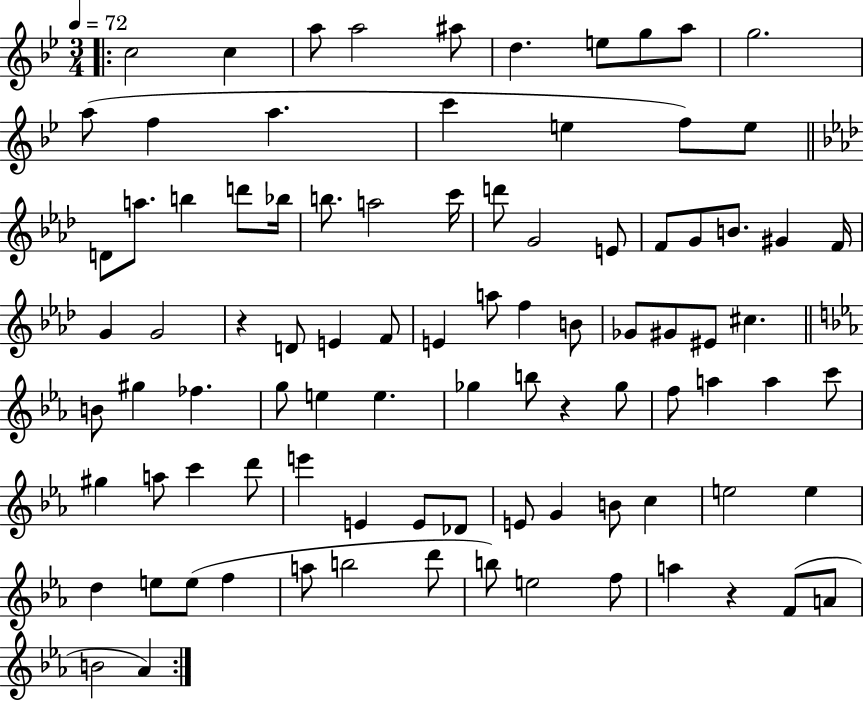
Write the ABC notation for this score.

X:1
T:
M:3/4
L:1/8
Q:1/4=72
K:Bb
|: c4 c2 | a a4 ^a | d3 =e g a | g6 |
(a f2 a3 | c'2 =e2 f) =e ||
K:Ab
=D =a3/2 =b2 =d' _b/2 | =b3/2 =a4 c'/2 | =d' G4 =E | F G =B3/2 ^G2 F/2 |
G2 G4 | z2 =D =E2 F | =E2 =a f2 =B | _G ^G ^E ^c3 ||
K:Eb
=B ^g2 _f3 | g =e2 =e3 | _g2 =b z2 _g | f =a2 =a2 c' |
^g2 =a c'2 d' | =e'2 =E2 =E _D | =E G2 =B c2 | =e4 =e2 |
d2 =e (=e f2 | =a =b4 d' | =b) =e4 f | =a2 z2 (F =A |
=B4 A2) :|